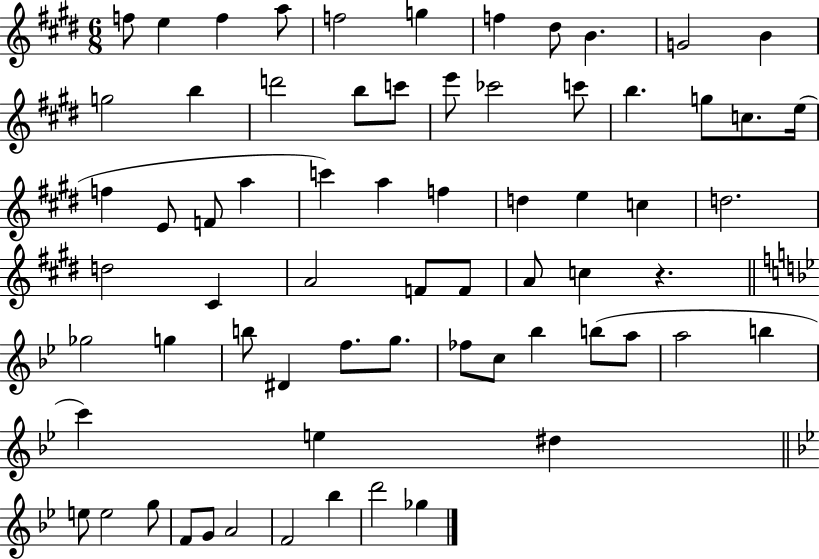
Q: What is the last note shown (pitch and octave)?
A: Gb5